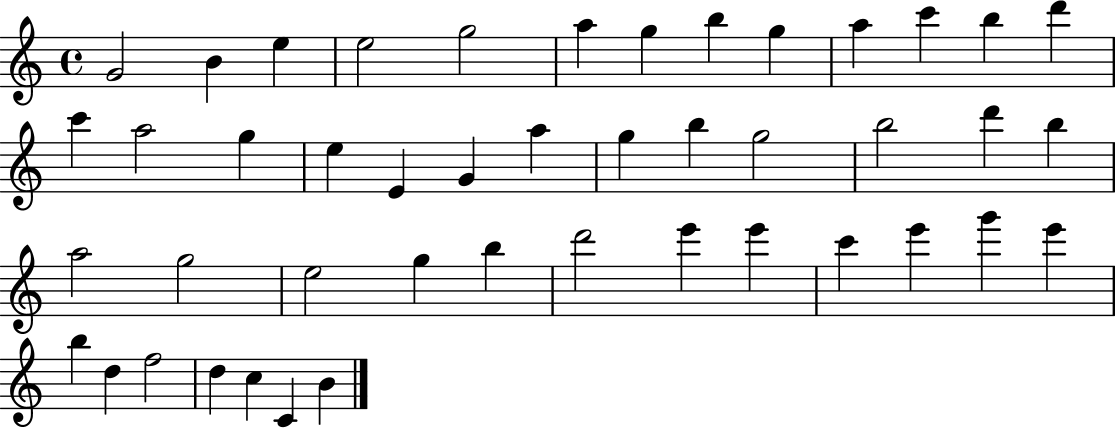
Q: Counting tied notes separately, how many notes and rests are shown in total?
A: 45